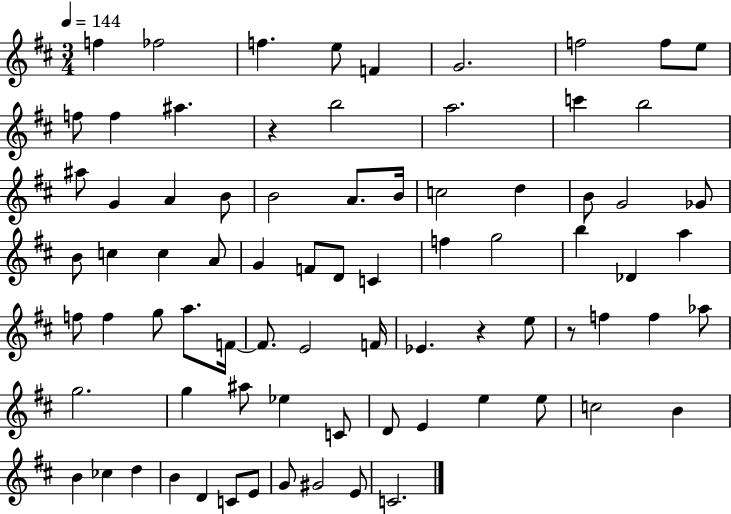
F5/q Fb5/h F5/q. E5/e F4/q G4/h. F5/h F5/e E5/e F5/e F5/q A#5/q. R/q B5/h A5/h. C6/q B5/h A#5/e G4/q A4/q B4/e B4/h A4/e. B4/s C5/h D5/q B4/e G4/h Gb4/e B4/e C5/q C5/q A4/e G4/q F4/e D4/e C4/q F5/q G5/h B5/q Db4/q A5/q F5/e F5/q G5/e A5/e. F4/s F4/e. E4/h F4/s Eb4/q. R/q E5/e R/e F5/q F5/q Ab5/e G5/h. G5/q A#5/e Eb5/q C4/e D4/e E4/q E5/q E5/e C5/h B4/q B4/q Cb5/q D5/q B4/q D4/q C4/e E4/e G4/e G#4/h E4/e C4/h.